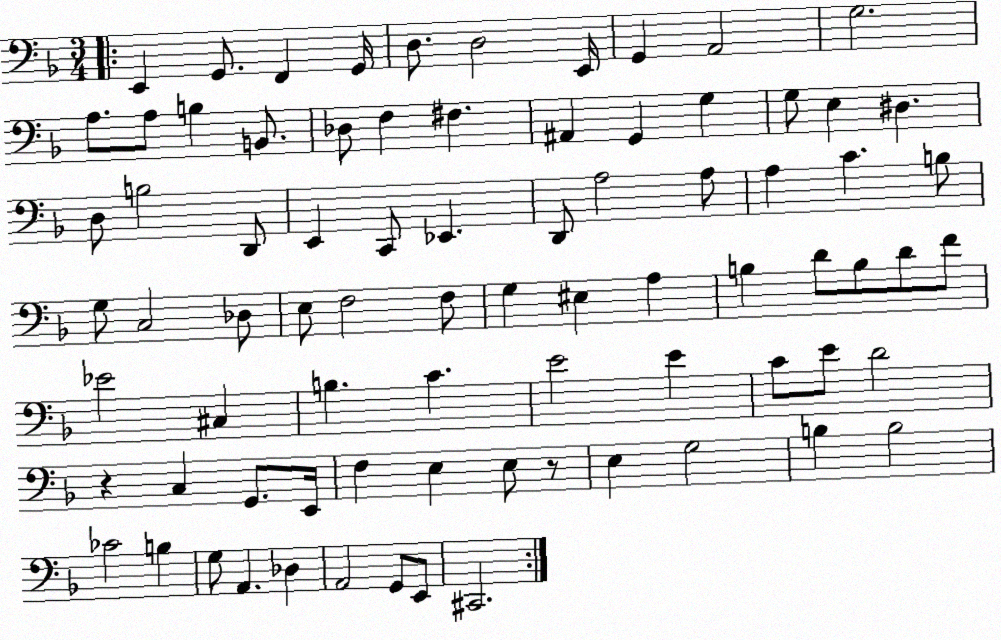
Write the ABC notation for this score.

X:1
T:
M:3/4
L:1/8
K:F clef=bass
|: E,,2 G,,3/2 F,,2 G,,/2 | D,3/2 D,4 E,,/2 | G,,2 A,,4 | G,6 |
A,3/2 A, =B,2 =B,,3/2 | _D, F,2 ^F,3 | ^A,,2 G,,2 G,2 | G, E,2 ^D,3 |
D, =B,4 D,, | E,,2 C,, _E,,3 | D,, A,4 A, | A,2 C3 =B, |
G, C,4 _D, | E, F,4 F, | G,2 ^E,2 A,2 | =B,2 D =B, D F |
_E4 ^C,2 | =B,3 C3 | E4 E2 | C E D4 |
z2 C,2 G,,3/2 E,,/2 | F,2 E,2 E, z | E,2 G,4 | =B,2 =B,4 |
_C4 =B,2 | G, A,,3 _D,2 | A,,4 G,, E,, | ^C,,6 :|